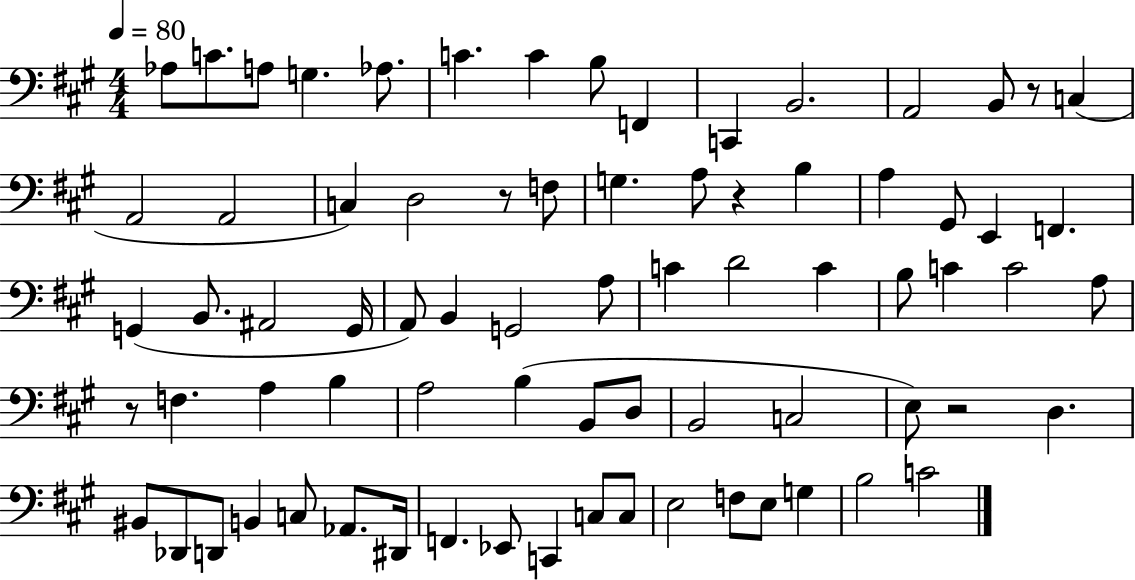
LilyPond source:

{
  \clef bass
  \numericTimeSignature
  \time 4/4
  \key a \major
  \tempo 4 = 80
  aes8 c'8. a8 g4. aes8. | c'4. c'4 b8 f,4 | c,4 b,2. | a,2 b,8 r8 c4( | \break a,2 a,2 | c4) d2 r8 f8 | g4. a8 r4 b4 | a4 gis,8 e,4 f,4. | \break g,4( b,8. ais,2 g,16 | a,8) b,4 g,2 a8 | c'4 d'2 c'4 | b8 c'4 c'2 a8 | \break r8 f4. a4 b4 | a2 b4( b,8 d8 | b,2 c2 | e8) r2 d4. | \break bis,8 des,8 d,8 b,4 c8 aes,8. dis,16 | f,4. ees,8 c,4 c8 c8 | e2 f8 e8 g4 | b2 c'2 | \break \bar "|."
}